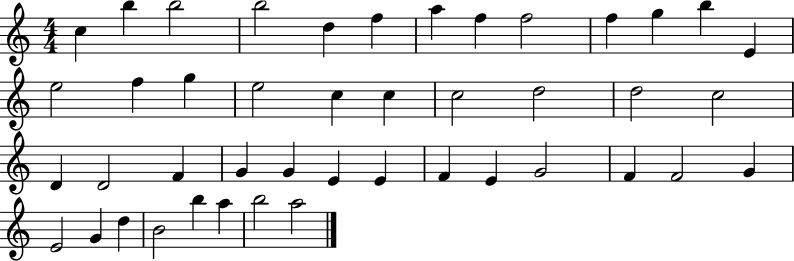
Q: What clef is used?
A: treble